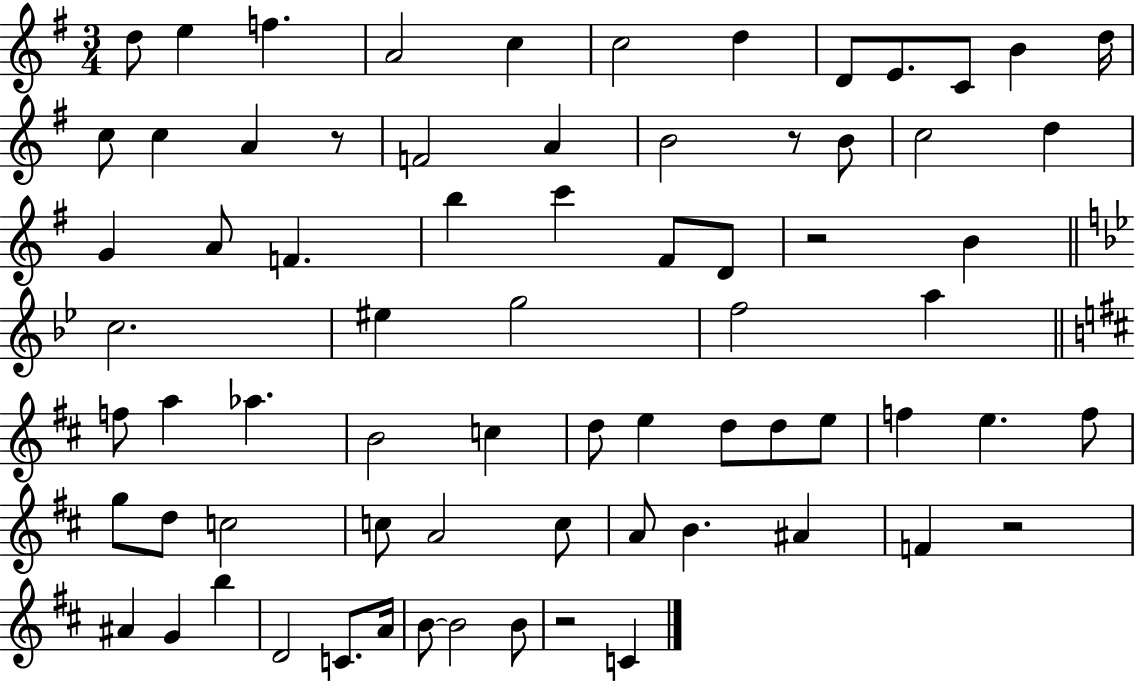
X:1
T:
M:3/4
L:1/8
K:G
d e2 =f3 | A4 c2 | c4 d2 | D E3/2 C B2 d/2 |
c c2 A2 z | =F4 A2 | B4 z B | c4 d2 |
G2 A =F3 | b2 c'2 F D | z4 B2 ||
K:Bb
c6 | ^e2 g4 | f4 a2 ||
K:D
=f a2 _a3 | B4 =c2 | d e2 d d e | =f2 e3 =f |
g d =c4 | =c A4 =c | A B3 ^A2 | =F2 z4 |
^A2 G2 b2 | D4 =C3/2 A/2 | B- B4 B | z4 =C2 |]